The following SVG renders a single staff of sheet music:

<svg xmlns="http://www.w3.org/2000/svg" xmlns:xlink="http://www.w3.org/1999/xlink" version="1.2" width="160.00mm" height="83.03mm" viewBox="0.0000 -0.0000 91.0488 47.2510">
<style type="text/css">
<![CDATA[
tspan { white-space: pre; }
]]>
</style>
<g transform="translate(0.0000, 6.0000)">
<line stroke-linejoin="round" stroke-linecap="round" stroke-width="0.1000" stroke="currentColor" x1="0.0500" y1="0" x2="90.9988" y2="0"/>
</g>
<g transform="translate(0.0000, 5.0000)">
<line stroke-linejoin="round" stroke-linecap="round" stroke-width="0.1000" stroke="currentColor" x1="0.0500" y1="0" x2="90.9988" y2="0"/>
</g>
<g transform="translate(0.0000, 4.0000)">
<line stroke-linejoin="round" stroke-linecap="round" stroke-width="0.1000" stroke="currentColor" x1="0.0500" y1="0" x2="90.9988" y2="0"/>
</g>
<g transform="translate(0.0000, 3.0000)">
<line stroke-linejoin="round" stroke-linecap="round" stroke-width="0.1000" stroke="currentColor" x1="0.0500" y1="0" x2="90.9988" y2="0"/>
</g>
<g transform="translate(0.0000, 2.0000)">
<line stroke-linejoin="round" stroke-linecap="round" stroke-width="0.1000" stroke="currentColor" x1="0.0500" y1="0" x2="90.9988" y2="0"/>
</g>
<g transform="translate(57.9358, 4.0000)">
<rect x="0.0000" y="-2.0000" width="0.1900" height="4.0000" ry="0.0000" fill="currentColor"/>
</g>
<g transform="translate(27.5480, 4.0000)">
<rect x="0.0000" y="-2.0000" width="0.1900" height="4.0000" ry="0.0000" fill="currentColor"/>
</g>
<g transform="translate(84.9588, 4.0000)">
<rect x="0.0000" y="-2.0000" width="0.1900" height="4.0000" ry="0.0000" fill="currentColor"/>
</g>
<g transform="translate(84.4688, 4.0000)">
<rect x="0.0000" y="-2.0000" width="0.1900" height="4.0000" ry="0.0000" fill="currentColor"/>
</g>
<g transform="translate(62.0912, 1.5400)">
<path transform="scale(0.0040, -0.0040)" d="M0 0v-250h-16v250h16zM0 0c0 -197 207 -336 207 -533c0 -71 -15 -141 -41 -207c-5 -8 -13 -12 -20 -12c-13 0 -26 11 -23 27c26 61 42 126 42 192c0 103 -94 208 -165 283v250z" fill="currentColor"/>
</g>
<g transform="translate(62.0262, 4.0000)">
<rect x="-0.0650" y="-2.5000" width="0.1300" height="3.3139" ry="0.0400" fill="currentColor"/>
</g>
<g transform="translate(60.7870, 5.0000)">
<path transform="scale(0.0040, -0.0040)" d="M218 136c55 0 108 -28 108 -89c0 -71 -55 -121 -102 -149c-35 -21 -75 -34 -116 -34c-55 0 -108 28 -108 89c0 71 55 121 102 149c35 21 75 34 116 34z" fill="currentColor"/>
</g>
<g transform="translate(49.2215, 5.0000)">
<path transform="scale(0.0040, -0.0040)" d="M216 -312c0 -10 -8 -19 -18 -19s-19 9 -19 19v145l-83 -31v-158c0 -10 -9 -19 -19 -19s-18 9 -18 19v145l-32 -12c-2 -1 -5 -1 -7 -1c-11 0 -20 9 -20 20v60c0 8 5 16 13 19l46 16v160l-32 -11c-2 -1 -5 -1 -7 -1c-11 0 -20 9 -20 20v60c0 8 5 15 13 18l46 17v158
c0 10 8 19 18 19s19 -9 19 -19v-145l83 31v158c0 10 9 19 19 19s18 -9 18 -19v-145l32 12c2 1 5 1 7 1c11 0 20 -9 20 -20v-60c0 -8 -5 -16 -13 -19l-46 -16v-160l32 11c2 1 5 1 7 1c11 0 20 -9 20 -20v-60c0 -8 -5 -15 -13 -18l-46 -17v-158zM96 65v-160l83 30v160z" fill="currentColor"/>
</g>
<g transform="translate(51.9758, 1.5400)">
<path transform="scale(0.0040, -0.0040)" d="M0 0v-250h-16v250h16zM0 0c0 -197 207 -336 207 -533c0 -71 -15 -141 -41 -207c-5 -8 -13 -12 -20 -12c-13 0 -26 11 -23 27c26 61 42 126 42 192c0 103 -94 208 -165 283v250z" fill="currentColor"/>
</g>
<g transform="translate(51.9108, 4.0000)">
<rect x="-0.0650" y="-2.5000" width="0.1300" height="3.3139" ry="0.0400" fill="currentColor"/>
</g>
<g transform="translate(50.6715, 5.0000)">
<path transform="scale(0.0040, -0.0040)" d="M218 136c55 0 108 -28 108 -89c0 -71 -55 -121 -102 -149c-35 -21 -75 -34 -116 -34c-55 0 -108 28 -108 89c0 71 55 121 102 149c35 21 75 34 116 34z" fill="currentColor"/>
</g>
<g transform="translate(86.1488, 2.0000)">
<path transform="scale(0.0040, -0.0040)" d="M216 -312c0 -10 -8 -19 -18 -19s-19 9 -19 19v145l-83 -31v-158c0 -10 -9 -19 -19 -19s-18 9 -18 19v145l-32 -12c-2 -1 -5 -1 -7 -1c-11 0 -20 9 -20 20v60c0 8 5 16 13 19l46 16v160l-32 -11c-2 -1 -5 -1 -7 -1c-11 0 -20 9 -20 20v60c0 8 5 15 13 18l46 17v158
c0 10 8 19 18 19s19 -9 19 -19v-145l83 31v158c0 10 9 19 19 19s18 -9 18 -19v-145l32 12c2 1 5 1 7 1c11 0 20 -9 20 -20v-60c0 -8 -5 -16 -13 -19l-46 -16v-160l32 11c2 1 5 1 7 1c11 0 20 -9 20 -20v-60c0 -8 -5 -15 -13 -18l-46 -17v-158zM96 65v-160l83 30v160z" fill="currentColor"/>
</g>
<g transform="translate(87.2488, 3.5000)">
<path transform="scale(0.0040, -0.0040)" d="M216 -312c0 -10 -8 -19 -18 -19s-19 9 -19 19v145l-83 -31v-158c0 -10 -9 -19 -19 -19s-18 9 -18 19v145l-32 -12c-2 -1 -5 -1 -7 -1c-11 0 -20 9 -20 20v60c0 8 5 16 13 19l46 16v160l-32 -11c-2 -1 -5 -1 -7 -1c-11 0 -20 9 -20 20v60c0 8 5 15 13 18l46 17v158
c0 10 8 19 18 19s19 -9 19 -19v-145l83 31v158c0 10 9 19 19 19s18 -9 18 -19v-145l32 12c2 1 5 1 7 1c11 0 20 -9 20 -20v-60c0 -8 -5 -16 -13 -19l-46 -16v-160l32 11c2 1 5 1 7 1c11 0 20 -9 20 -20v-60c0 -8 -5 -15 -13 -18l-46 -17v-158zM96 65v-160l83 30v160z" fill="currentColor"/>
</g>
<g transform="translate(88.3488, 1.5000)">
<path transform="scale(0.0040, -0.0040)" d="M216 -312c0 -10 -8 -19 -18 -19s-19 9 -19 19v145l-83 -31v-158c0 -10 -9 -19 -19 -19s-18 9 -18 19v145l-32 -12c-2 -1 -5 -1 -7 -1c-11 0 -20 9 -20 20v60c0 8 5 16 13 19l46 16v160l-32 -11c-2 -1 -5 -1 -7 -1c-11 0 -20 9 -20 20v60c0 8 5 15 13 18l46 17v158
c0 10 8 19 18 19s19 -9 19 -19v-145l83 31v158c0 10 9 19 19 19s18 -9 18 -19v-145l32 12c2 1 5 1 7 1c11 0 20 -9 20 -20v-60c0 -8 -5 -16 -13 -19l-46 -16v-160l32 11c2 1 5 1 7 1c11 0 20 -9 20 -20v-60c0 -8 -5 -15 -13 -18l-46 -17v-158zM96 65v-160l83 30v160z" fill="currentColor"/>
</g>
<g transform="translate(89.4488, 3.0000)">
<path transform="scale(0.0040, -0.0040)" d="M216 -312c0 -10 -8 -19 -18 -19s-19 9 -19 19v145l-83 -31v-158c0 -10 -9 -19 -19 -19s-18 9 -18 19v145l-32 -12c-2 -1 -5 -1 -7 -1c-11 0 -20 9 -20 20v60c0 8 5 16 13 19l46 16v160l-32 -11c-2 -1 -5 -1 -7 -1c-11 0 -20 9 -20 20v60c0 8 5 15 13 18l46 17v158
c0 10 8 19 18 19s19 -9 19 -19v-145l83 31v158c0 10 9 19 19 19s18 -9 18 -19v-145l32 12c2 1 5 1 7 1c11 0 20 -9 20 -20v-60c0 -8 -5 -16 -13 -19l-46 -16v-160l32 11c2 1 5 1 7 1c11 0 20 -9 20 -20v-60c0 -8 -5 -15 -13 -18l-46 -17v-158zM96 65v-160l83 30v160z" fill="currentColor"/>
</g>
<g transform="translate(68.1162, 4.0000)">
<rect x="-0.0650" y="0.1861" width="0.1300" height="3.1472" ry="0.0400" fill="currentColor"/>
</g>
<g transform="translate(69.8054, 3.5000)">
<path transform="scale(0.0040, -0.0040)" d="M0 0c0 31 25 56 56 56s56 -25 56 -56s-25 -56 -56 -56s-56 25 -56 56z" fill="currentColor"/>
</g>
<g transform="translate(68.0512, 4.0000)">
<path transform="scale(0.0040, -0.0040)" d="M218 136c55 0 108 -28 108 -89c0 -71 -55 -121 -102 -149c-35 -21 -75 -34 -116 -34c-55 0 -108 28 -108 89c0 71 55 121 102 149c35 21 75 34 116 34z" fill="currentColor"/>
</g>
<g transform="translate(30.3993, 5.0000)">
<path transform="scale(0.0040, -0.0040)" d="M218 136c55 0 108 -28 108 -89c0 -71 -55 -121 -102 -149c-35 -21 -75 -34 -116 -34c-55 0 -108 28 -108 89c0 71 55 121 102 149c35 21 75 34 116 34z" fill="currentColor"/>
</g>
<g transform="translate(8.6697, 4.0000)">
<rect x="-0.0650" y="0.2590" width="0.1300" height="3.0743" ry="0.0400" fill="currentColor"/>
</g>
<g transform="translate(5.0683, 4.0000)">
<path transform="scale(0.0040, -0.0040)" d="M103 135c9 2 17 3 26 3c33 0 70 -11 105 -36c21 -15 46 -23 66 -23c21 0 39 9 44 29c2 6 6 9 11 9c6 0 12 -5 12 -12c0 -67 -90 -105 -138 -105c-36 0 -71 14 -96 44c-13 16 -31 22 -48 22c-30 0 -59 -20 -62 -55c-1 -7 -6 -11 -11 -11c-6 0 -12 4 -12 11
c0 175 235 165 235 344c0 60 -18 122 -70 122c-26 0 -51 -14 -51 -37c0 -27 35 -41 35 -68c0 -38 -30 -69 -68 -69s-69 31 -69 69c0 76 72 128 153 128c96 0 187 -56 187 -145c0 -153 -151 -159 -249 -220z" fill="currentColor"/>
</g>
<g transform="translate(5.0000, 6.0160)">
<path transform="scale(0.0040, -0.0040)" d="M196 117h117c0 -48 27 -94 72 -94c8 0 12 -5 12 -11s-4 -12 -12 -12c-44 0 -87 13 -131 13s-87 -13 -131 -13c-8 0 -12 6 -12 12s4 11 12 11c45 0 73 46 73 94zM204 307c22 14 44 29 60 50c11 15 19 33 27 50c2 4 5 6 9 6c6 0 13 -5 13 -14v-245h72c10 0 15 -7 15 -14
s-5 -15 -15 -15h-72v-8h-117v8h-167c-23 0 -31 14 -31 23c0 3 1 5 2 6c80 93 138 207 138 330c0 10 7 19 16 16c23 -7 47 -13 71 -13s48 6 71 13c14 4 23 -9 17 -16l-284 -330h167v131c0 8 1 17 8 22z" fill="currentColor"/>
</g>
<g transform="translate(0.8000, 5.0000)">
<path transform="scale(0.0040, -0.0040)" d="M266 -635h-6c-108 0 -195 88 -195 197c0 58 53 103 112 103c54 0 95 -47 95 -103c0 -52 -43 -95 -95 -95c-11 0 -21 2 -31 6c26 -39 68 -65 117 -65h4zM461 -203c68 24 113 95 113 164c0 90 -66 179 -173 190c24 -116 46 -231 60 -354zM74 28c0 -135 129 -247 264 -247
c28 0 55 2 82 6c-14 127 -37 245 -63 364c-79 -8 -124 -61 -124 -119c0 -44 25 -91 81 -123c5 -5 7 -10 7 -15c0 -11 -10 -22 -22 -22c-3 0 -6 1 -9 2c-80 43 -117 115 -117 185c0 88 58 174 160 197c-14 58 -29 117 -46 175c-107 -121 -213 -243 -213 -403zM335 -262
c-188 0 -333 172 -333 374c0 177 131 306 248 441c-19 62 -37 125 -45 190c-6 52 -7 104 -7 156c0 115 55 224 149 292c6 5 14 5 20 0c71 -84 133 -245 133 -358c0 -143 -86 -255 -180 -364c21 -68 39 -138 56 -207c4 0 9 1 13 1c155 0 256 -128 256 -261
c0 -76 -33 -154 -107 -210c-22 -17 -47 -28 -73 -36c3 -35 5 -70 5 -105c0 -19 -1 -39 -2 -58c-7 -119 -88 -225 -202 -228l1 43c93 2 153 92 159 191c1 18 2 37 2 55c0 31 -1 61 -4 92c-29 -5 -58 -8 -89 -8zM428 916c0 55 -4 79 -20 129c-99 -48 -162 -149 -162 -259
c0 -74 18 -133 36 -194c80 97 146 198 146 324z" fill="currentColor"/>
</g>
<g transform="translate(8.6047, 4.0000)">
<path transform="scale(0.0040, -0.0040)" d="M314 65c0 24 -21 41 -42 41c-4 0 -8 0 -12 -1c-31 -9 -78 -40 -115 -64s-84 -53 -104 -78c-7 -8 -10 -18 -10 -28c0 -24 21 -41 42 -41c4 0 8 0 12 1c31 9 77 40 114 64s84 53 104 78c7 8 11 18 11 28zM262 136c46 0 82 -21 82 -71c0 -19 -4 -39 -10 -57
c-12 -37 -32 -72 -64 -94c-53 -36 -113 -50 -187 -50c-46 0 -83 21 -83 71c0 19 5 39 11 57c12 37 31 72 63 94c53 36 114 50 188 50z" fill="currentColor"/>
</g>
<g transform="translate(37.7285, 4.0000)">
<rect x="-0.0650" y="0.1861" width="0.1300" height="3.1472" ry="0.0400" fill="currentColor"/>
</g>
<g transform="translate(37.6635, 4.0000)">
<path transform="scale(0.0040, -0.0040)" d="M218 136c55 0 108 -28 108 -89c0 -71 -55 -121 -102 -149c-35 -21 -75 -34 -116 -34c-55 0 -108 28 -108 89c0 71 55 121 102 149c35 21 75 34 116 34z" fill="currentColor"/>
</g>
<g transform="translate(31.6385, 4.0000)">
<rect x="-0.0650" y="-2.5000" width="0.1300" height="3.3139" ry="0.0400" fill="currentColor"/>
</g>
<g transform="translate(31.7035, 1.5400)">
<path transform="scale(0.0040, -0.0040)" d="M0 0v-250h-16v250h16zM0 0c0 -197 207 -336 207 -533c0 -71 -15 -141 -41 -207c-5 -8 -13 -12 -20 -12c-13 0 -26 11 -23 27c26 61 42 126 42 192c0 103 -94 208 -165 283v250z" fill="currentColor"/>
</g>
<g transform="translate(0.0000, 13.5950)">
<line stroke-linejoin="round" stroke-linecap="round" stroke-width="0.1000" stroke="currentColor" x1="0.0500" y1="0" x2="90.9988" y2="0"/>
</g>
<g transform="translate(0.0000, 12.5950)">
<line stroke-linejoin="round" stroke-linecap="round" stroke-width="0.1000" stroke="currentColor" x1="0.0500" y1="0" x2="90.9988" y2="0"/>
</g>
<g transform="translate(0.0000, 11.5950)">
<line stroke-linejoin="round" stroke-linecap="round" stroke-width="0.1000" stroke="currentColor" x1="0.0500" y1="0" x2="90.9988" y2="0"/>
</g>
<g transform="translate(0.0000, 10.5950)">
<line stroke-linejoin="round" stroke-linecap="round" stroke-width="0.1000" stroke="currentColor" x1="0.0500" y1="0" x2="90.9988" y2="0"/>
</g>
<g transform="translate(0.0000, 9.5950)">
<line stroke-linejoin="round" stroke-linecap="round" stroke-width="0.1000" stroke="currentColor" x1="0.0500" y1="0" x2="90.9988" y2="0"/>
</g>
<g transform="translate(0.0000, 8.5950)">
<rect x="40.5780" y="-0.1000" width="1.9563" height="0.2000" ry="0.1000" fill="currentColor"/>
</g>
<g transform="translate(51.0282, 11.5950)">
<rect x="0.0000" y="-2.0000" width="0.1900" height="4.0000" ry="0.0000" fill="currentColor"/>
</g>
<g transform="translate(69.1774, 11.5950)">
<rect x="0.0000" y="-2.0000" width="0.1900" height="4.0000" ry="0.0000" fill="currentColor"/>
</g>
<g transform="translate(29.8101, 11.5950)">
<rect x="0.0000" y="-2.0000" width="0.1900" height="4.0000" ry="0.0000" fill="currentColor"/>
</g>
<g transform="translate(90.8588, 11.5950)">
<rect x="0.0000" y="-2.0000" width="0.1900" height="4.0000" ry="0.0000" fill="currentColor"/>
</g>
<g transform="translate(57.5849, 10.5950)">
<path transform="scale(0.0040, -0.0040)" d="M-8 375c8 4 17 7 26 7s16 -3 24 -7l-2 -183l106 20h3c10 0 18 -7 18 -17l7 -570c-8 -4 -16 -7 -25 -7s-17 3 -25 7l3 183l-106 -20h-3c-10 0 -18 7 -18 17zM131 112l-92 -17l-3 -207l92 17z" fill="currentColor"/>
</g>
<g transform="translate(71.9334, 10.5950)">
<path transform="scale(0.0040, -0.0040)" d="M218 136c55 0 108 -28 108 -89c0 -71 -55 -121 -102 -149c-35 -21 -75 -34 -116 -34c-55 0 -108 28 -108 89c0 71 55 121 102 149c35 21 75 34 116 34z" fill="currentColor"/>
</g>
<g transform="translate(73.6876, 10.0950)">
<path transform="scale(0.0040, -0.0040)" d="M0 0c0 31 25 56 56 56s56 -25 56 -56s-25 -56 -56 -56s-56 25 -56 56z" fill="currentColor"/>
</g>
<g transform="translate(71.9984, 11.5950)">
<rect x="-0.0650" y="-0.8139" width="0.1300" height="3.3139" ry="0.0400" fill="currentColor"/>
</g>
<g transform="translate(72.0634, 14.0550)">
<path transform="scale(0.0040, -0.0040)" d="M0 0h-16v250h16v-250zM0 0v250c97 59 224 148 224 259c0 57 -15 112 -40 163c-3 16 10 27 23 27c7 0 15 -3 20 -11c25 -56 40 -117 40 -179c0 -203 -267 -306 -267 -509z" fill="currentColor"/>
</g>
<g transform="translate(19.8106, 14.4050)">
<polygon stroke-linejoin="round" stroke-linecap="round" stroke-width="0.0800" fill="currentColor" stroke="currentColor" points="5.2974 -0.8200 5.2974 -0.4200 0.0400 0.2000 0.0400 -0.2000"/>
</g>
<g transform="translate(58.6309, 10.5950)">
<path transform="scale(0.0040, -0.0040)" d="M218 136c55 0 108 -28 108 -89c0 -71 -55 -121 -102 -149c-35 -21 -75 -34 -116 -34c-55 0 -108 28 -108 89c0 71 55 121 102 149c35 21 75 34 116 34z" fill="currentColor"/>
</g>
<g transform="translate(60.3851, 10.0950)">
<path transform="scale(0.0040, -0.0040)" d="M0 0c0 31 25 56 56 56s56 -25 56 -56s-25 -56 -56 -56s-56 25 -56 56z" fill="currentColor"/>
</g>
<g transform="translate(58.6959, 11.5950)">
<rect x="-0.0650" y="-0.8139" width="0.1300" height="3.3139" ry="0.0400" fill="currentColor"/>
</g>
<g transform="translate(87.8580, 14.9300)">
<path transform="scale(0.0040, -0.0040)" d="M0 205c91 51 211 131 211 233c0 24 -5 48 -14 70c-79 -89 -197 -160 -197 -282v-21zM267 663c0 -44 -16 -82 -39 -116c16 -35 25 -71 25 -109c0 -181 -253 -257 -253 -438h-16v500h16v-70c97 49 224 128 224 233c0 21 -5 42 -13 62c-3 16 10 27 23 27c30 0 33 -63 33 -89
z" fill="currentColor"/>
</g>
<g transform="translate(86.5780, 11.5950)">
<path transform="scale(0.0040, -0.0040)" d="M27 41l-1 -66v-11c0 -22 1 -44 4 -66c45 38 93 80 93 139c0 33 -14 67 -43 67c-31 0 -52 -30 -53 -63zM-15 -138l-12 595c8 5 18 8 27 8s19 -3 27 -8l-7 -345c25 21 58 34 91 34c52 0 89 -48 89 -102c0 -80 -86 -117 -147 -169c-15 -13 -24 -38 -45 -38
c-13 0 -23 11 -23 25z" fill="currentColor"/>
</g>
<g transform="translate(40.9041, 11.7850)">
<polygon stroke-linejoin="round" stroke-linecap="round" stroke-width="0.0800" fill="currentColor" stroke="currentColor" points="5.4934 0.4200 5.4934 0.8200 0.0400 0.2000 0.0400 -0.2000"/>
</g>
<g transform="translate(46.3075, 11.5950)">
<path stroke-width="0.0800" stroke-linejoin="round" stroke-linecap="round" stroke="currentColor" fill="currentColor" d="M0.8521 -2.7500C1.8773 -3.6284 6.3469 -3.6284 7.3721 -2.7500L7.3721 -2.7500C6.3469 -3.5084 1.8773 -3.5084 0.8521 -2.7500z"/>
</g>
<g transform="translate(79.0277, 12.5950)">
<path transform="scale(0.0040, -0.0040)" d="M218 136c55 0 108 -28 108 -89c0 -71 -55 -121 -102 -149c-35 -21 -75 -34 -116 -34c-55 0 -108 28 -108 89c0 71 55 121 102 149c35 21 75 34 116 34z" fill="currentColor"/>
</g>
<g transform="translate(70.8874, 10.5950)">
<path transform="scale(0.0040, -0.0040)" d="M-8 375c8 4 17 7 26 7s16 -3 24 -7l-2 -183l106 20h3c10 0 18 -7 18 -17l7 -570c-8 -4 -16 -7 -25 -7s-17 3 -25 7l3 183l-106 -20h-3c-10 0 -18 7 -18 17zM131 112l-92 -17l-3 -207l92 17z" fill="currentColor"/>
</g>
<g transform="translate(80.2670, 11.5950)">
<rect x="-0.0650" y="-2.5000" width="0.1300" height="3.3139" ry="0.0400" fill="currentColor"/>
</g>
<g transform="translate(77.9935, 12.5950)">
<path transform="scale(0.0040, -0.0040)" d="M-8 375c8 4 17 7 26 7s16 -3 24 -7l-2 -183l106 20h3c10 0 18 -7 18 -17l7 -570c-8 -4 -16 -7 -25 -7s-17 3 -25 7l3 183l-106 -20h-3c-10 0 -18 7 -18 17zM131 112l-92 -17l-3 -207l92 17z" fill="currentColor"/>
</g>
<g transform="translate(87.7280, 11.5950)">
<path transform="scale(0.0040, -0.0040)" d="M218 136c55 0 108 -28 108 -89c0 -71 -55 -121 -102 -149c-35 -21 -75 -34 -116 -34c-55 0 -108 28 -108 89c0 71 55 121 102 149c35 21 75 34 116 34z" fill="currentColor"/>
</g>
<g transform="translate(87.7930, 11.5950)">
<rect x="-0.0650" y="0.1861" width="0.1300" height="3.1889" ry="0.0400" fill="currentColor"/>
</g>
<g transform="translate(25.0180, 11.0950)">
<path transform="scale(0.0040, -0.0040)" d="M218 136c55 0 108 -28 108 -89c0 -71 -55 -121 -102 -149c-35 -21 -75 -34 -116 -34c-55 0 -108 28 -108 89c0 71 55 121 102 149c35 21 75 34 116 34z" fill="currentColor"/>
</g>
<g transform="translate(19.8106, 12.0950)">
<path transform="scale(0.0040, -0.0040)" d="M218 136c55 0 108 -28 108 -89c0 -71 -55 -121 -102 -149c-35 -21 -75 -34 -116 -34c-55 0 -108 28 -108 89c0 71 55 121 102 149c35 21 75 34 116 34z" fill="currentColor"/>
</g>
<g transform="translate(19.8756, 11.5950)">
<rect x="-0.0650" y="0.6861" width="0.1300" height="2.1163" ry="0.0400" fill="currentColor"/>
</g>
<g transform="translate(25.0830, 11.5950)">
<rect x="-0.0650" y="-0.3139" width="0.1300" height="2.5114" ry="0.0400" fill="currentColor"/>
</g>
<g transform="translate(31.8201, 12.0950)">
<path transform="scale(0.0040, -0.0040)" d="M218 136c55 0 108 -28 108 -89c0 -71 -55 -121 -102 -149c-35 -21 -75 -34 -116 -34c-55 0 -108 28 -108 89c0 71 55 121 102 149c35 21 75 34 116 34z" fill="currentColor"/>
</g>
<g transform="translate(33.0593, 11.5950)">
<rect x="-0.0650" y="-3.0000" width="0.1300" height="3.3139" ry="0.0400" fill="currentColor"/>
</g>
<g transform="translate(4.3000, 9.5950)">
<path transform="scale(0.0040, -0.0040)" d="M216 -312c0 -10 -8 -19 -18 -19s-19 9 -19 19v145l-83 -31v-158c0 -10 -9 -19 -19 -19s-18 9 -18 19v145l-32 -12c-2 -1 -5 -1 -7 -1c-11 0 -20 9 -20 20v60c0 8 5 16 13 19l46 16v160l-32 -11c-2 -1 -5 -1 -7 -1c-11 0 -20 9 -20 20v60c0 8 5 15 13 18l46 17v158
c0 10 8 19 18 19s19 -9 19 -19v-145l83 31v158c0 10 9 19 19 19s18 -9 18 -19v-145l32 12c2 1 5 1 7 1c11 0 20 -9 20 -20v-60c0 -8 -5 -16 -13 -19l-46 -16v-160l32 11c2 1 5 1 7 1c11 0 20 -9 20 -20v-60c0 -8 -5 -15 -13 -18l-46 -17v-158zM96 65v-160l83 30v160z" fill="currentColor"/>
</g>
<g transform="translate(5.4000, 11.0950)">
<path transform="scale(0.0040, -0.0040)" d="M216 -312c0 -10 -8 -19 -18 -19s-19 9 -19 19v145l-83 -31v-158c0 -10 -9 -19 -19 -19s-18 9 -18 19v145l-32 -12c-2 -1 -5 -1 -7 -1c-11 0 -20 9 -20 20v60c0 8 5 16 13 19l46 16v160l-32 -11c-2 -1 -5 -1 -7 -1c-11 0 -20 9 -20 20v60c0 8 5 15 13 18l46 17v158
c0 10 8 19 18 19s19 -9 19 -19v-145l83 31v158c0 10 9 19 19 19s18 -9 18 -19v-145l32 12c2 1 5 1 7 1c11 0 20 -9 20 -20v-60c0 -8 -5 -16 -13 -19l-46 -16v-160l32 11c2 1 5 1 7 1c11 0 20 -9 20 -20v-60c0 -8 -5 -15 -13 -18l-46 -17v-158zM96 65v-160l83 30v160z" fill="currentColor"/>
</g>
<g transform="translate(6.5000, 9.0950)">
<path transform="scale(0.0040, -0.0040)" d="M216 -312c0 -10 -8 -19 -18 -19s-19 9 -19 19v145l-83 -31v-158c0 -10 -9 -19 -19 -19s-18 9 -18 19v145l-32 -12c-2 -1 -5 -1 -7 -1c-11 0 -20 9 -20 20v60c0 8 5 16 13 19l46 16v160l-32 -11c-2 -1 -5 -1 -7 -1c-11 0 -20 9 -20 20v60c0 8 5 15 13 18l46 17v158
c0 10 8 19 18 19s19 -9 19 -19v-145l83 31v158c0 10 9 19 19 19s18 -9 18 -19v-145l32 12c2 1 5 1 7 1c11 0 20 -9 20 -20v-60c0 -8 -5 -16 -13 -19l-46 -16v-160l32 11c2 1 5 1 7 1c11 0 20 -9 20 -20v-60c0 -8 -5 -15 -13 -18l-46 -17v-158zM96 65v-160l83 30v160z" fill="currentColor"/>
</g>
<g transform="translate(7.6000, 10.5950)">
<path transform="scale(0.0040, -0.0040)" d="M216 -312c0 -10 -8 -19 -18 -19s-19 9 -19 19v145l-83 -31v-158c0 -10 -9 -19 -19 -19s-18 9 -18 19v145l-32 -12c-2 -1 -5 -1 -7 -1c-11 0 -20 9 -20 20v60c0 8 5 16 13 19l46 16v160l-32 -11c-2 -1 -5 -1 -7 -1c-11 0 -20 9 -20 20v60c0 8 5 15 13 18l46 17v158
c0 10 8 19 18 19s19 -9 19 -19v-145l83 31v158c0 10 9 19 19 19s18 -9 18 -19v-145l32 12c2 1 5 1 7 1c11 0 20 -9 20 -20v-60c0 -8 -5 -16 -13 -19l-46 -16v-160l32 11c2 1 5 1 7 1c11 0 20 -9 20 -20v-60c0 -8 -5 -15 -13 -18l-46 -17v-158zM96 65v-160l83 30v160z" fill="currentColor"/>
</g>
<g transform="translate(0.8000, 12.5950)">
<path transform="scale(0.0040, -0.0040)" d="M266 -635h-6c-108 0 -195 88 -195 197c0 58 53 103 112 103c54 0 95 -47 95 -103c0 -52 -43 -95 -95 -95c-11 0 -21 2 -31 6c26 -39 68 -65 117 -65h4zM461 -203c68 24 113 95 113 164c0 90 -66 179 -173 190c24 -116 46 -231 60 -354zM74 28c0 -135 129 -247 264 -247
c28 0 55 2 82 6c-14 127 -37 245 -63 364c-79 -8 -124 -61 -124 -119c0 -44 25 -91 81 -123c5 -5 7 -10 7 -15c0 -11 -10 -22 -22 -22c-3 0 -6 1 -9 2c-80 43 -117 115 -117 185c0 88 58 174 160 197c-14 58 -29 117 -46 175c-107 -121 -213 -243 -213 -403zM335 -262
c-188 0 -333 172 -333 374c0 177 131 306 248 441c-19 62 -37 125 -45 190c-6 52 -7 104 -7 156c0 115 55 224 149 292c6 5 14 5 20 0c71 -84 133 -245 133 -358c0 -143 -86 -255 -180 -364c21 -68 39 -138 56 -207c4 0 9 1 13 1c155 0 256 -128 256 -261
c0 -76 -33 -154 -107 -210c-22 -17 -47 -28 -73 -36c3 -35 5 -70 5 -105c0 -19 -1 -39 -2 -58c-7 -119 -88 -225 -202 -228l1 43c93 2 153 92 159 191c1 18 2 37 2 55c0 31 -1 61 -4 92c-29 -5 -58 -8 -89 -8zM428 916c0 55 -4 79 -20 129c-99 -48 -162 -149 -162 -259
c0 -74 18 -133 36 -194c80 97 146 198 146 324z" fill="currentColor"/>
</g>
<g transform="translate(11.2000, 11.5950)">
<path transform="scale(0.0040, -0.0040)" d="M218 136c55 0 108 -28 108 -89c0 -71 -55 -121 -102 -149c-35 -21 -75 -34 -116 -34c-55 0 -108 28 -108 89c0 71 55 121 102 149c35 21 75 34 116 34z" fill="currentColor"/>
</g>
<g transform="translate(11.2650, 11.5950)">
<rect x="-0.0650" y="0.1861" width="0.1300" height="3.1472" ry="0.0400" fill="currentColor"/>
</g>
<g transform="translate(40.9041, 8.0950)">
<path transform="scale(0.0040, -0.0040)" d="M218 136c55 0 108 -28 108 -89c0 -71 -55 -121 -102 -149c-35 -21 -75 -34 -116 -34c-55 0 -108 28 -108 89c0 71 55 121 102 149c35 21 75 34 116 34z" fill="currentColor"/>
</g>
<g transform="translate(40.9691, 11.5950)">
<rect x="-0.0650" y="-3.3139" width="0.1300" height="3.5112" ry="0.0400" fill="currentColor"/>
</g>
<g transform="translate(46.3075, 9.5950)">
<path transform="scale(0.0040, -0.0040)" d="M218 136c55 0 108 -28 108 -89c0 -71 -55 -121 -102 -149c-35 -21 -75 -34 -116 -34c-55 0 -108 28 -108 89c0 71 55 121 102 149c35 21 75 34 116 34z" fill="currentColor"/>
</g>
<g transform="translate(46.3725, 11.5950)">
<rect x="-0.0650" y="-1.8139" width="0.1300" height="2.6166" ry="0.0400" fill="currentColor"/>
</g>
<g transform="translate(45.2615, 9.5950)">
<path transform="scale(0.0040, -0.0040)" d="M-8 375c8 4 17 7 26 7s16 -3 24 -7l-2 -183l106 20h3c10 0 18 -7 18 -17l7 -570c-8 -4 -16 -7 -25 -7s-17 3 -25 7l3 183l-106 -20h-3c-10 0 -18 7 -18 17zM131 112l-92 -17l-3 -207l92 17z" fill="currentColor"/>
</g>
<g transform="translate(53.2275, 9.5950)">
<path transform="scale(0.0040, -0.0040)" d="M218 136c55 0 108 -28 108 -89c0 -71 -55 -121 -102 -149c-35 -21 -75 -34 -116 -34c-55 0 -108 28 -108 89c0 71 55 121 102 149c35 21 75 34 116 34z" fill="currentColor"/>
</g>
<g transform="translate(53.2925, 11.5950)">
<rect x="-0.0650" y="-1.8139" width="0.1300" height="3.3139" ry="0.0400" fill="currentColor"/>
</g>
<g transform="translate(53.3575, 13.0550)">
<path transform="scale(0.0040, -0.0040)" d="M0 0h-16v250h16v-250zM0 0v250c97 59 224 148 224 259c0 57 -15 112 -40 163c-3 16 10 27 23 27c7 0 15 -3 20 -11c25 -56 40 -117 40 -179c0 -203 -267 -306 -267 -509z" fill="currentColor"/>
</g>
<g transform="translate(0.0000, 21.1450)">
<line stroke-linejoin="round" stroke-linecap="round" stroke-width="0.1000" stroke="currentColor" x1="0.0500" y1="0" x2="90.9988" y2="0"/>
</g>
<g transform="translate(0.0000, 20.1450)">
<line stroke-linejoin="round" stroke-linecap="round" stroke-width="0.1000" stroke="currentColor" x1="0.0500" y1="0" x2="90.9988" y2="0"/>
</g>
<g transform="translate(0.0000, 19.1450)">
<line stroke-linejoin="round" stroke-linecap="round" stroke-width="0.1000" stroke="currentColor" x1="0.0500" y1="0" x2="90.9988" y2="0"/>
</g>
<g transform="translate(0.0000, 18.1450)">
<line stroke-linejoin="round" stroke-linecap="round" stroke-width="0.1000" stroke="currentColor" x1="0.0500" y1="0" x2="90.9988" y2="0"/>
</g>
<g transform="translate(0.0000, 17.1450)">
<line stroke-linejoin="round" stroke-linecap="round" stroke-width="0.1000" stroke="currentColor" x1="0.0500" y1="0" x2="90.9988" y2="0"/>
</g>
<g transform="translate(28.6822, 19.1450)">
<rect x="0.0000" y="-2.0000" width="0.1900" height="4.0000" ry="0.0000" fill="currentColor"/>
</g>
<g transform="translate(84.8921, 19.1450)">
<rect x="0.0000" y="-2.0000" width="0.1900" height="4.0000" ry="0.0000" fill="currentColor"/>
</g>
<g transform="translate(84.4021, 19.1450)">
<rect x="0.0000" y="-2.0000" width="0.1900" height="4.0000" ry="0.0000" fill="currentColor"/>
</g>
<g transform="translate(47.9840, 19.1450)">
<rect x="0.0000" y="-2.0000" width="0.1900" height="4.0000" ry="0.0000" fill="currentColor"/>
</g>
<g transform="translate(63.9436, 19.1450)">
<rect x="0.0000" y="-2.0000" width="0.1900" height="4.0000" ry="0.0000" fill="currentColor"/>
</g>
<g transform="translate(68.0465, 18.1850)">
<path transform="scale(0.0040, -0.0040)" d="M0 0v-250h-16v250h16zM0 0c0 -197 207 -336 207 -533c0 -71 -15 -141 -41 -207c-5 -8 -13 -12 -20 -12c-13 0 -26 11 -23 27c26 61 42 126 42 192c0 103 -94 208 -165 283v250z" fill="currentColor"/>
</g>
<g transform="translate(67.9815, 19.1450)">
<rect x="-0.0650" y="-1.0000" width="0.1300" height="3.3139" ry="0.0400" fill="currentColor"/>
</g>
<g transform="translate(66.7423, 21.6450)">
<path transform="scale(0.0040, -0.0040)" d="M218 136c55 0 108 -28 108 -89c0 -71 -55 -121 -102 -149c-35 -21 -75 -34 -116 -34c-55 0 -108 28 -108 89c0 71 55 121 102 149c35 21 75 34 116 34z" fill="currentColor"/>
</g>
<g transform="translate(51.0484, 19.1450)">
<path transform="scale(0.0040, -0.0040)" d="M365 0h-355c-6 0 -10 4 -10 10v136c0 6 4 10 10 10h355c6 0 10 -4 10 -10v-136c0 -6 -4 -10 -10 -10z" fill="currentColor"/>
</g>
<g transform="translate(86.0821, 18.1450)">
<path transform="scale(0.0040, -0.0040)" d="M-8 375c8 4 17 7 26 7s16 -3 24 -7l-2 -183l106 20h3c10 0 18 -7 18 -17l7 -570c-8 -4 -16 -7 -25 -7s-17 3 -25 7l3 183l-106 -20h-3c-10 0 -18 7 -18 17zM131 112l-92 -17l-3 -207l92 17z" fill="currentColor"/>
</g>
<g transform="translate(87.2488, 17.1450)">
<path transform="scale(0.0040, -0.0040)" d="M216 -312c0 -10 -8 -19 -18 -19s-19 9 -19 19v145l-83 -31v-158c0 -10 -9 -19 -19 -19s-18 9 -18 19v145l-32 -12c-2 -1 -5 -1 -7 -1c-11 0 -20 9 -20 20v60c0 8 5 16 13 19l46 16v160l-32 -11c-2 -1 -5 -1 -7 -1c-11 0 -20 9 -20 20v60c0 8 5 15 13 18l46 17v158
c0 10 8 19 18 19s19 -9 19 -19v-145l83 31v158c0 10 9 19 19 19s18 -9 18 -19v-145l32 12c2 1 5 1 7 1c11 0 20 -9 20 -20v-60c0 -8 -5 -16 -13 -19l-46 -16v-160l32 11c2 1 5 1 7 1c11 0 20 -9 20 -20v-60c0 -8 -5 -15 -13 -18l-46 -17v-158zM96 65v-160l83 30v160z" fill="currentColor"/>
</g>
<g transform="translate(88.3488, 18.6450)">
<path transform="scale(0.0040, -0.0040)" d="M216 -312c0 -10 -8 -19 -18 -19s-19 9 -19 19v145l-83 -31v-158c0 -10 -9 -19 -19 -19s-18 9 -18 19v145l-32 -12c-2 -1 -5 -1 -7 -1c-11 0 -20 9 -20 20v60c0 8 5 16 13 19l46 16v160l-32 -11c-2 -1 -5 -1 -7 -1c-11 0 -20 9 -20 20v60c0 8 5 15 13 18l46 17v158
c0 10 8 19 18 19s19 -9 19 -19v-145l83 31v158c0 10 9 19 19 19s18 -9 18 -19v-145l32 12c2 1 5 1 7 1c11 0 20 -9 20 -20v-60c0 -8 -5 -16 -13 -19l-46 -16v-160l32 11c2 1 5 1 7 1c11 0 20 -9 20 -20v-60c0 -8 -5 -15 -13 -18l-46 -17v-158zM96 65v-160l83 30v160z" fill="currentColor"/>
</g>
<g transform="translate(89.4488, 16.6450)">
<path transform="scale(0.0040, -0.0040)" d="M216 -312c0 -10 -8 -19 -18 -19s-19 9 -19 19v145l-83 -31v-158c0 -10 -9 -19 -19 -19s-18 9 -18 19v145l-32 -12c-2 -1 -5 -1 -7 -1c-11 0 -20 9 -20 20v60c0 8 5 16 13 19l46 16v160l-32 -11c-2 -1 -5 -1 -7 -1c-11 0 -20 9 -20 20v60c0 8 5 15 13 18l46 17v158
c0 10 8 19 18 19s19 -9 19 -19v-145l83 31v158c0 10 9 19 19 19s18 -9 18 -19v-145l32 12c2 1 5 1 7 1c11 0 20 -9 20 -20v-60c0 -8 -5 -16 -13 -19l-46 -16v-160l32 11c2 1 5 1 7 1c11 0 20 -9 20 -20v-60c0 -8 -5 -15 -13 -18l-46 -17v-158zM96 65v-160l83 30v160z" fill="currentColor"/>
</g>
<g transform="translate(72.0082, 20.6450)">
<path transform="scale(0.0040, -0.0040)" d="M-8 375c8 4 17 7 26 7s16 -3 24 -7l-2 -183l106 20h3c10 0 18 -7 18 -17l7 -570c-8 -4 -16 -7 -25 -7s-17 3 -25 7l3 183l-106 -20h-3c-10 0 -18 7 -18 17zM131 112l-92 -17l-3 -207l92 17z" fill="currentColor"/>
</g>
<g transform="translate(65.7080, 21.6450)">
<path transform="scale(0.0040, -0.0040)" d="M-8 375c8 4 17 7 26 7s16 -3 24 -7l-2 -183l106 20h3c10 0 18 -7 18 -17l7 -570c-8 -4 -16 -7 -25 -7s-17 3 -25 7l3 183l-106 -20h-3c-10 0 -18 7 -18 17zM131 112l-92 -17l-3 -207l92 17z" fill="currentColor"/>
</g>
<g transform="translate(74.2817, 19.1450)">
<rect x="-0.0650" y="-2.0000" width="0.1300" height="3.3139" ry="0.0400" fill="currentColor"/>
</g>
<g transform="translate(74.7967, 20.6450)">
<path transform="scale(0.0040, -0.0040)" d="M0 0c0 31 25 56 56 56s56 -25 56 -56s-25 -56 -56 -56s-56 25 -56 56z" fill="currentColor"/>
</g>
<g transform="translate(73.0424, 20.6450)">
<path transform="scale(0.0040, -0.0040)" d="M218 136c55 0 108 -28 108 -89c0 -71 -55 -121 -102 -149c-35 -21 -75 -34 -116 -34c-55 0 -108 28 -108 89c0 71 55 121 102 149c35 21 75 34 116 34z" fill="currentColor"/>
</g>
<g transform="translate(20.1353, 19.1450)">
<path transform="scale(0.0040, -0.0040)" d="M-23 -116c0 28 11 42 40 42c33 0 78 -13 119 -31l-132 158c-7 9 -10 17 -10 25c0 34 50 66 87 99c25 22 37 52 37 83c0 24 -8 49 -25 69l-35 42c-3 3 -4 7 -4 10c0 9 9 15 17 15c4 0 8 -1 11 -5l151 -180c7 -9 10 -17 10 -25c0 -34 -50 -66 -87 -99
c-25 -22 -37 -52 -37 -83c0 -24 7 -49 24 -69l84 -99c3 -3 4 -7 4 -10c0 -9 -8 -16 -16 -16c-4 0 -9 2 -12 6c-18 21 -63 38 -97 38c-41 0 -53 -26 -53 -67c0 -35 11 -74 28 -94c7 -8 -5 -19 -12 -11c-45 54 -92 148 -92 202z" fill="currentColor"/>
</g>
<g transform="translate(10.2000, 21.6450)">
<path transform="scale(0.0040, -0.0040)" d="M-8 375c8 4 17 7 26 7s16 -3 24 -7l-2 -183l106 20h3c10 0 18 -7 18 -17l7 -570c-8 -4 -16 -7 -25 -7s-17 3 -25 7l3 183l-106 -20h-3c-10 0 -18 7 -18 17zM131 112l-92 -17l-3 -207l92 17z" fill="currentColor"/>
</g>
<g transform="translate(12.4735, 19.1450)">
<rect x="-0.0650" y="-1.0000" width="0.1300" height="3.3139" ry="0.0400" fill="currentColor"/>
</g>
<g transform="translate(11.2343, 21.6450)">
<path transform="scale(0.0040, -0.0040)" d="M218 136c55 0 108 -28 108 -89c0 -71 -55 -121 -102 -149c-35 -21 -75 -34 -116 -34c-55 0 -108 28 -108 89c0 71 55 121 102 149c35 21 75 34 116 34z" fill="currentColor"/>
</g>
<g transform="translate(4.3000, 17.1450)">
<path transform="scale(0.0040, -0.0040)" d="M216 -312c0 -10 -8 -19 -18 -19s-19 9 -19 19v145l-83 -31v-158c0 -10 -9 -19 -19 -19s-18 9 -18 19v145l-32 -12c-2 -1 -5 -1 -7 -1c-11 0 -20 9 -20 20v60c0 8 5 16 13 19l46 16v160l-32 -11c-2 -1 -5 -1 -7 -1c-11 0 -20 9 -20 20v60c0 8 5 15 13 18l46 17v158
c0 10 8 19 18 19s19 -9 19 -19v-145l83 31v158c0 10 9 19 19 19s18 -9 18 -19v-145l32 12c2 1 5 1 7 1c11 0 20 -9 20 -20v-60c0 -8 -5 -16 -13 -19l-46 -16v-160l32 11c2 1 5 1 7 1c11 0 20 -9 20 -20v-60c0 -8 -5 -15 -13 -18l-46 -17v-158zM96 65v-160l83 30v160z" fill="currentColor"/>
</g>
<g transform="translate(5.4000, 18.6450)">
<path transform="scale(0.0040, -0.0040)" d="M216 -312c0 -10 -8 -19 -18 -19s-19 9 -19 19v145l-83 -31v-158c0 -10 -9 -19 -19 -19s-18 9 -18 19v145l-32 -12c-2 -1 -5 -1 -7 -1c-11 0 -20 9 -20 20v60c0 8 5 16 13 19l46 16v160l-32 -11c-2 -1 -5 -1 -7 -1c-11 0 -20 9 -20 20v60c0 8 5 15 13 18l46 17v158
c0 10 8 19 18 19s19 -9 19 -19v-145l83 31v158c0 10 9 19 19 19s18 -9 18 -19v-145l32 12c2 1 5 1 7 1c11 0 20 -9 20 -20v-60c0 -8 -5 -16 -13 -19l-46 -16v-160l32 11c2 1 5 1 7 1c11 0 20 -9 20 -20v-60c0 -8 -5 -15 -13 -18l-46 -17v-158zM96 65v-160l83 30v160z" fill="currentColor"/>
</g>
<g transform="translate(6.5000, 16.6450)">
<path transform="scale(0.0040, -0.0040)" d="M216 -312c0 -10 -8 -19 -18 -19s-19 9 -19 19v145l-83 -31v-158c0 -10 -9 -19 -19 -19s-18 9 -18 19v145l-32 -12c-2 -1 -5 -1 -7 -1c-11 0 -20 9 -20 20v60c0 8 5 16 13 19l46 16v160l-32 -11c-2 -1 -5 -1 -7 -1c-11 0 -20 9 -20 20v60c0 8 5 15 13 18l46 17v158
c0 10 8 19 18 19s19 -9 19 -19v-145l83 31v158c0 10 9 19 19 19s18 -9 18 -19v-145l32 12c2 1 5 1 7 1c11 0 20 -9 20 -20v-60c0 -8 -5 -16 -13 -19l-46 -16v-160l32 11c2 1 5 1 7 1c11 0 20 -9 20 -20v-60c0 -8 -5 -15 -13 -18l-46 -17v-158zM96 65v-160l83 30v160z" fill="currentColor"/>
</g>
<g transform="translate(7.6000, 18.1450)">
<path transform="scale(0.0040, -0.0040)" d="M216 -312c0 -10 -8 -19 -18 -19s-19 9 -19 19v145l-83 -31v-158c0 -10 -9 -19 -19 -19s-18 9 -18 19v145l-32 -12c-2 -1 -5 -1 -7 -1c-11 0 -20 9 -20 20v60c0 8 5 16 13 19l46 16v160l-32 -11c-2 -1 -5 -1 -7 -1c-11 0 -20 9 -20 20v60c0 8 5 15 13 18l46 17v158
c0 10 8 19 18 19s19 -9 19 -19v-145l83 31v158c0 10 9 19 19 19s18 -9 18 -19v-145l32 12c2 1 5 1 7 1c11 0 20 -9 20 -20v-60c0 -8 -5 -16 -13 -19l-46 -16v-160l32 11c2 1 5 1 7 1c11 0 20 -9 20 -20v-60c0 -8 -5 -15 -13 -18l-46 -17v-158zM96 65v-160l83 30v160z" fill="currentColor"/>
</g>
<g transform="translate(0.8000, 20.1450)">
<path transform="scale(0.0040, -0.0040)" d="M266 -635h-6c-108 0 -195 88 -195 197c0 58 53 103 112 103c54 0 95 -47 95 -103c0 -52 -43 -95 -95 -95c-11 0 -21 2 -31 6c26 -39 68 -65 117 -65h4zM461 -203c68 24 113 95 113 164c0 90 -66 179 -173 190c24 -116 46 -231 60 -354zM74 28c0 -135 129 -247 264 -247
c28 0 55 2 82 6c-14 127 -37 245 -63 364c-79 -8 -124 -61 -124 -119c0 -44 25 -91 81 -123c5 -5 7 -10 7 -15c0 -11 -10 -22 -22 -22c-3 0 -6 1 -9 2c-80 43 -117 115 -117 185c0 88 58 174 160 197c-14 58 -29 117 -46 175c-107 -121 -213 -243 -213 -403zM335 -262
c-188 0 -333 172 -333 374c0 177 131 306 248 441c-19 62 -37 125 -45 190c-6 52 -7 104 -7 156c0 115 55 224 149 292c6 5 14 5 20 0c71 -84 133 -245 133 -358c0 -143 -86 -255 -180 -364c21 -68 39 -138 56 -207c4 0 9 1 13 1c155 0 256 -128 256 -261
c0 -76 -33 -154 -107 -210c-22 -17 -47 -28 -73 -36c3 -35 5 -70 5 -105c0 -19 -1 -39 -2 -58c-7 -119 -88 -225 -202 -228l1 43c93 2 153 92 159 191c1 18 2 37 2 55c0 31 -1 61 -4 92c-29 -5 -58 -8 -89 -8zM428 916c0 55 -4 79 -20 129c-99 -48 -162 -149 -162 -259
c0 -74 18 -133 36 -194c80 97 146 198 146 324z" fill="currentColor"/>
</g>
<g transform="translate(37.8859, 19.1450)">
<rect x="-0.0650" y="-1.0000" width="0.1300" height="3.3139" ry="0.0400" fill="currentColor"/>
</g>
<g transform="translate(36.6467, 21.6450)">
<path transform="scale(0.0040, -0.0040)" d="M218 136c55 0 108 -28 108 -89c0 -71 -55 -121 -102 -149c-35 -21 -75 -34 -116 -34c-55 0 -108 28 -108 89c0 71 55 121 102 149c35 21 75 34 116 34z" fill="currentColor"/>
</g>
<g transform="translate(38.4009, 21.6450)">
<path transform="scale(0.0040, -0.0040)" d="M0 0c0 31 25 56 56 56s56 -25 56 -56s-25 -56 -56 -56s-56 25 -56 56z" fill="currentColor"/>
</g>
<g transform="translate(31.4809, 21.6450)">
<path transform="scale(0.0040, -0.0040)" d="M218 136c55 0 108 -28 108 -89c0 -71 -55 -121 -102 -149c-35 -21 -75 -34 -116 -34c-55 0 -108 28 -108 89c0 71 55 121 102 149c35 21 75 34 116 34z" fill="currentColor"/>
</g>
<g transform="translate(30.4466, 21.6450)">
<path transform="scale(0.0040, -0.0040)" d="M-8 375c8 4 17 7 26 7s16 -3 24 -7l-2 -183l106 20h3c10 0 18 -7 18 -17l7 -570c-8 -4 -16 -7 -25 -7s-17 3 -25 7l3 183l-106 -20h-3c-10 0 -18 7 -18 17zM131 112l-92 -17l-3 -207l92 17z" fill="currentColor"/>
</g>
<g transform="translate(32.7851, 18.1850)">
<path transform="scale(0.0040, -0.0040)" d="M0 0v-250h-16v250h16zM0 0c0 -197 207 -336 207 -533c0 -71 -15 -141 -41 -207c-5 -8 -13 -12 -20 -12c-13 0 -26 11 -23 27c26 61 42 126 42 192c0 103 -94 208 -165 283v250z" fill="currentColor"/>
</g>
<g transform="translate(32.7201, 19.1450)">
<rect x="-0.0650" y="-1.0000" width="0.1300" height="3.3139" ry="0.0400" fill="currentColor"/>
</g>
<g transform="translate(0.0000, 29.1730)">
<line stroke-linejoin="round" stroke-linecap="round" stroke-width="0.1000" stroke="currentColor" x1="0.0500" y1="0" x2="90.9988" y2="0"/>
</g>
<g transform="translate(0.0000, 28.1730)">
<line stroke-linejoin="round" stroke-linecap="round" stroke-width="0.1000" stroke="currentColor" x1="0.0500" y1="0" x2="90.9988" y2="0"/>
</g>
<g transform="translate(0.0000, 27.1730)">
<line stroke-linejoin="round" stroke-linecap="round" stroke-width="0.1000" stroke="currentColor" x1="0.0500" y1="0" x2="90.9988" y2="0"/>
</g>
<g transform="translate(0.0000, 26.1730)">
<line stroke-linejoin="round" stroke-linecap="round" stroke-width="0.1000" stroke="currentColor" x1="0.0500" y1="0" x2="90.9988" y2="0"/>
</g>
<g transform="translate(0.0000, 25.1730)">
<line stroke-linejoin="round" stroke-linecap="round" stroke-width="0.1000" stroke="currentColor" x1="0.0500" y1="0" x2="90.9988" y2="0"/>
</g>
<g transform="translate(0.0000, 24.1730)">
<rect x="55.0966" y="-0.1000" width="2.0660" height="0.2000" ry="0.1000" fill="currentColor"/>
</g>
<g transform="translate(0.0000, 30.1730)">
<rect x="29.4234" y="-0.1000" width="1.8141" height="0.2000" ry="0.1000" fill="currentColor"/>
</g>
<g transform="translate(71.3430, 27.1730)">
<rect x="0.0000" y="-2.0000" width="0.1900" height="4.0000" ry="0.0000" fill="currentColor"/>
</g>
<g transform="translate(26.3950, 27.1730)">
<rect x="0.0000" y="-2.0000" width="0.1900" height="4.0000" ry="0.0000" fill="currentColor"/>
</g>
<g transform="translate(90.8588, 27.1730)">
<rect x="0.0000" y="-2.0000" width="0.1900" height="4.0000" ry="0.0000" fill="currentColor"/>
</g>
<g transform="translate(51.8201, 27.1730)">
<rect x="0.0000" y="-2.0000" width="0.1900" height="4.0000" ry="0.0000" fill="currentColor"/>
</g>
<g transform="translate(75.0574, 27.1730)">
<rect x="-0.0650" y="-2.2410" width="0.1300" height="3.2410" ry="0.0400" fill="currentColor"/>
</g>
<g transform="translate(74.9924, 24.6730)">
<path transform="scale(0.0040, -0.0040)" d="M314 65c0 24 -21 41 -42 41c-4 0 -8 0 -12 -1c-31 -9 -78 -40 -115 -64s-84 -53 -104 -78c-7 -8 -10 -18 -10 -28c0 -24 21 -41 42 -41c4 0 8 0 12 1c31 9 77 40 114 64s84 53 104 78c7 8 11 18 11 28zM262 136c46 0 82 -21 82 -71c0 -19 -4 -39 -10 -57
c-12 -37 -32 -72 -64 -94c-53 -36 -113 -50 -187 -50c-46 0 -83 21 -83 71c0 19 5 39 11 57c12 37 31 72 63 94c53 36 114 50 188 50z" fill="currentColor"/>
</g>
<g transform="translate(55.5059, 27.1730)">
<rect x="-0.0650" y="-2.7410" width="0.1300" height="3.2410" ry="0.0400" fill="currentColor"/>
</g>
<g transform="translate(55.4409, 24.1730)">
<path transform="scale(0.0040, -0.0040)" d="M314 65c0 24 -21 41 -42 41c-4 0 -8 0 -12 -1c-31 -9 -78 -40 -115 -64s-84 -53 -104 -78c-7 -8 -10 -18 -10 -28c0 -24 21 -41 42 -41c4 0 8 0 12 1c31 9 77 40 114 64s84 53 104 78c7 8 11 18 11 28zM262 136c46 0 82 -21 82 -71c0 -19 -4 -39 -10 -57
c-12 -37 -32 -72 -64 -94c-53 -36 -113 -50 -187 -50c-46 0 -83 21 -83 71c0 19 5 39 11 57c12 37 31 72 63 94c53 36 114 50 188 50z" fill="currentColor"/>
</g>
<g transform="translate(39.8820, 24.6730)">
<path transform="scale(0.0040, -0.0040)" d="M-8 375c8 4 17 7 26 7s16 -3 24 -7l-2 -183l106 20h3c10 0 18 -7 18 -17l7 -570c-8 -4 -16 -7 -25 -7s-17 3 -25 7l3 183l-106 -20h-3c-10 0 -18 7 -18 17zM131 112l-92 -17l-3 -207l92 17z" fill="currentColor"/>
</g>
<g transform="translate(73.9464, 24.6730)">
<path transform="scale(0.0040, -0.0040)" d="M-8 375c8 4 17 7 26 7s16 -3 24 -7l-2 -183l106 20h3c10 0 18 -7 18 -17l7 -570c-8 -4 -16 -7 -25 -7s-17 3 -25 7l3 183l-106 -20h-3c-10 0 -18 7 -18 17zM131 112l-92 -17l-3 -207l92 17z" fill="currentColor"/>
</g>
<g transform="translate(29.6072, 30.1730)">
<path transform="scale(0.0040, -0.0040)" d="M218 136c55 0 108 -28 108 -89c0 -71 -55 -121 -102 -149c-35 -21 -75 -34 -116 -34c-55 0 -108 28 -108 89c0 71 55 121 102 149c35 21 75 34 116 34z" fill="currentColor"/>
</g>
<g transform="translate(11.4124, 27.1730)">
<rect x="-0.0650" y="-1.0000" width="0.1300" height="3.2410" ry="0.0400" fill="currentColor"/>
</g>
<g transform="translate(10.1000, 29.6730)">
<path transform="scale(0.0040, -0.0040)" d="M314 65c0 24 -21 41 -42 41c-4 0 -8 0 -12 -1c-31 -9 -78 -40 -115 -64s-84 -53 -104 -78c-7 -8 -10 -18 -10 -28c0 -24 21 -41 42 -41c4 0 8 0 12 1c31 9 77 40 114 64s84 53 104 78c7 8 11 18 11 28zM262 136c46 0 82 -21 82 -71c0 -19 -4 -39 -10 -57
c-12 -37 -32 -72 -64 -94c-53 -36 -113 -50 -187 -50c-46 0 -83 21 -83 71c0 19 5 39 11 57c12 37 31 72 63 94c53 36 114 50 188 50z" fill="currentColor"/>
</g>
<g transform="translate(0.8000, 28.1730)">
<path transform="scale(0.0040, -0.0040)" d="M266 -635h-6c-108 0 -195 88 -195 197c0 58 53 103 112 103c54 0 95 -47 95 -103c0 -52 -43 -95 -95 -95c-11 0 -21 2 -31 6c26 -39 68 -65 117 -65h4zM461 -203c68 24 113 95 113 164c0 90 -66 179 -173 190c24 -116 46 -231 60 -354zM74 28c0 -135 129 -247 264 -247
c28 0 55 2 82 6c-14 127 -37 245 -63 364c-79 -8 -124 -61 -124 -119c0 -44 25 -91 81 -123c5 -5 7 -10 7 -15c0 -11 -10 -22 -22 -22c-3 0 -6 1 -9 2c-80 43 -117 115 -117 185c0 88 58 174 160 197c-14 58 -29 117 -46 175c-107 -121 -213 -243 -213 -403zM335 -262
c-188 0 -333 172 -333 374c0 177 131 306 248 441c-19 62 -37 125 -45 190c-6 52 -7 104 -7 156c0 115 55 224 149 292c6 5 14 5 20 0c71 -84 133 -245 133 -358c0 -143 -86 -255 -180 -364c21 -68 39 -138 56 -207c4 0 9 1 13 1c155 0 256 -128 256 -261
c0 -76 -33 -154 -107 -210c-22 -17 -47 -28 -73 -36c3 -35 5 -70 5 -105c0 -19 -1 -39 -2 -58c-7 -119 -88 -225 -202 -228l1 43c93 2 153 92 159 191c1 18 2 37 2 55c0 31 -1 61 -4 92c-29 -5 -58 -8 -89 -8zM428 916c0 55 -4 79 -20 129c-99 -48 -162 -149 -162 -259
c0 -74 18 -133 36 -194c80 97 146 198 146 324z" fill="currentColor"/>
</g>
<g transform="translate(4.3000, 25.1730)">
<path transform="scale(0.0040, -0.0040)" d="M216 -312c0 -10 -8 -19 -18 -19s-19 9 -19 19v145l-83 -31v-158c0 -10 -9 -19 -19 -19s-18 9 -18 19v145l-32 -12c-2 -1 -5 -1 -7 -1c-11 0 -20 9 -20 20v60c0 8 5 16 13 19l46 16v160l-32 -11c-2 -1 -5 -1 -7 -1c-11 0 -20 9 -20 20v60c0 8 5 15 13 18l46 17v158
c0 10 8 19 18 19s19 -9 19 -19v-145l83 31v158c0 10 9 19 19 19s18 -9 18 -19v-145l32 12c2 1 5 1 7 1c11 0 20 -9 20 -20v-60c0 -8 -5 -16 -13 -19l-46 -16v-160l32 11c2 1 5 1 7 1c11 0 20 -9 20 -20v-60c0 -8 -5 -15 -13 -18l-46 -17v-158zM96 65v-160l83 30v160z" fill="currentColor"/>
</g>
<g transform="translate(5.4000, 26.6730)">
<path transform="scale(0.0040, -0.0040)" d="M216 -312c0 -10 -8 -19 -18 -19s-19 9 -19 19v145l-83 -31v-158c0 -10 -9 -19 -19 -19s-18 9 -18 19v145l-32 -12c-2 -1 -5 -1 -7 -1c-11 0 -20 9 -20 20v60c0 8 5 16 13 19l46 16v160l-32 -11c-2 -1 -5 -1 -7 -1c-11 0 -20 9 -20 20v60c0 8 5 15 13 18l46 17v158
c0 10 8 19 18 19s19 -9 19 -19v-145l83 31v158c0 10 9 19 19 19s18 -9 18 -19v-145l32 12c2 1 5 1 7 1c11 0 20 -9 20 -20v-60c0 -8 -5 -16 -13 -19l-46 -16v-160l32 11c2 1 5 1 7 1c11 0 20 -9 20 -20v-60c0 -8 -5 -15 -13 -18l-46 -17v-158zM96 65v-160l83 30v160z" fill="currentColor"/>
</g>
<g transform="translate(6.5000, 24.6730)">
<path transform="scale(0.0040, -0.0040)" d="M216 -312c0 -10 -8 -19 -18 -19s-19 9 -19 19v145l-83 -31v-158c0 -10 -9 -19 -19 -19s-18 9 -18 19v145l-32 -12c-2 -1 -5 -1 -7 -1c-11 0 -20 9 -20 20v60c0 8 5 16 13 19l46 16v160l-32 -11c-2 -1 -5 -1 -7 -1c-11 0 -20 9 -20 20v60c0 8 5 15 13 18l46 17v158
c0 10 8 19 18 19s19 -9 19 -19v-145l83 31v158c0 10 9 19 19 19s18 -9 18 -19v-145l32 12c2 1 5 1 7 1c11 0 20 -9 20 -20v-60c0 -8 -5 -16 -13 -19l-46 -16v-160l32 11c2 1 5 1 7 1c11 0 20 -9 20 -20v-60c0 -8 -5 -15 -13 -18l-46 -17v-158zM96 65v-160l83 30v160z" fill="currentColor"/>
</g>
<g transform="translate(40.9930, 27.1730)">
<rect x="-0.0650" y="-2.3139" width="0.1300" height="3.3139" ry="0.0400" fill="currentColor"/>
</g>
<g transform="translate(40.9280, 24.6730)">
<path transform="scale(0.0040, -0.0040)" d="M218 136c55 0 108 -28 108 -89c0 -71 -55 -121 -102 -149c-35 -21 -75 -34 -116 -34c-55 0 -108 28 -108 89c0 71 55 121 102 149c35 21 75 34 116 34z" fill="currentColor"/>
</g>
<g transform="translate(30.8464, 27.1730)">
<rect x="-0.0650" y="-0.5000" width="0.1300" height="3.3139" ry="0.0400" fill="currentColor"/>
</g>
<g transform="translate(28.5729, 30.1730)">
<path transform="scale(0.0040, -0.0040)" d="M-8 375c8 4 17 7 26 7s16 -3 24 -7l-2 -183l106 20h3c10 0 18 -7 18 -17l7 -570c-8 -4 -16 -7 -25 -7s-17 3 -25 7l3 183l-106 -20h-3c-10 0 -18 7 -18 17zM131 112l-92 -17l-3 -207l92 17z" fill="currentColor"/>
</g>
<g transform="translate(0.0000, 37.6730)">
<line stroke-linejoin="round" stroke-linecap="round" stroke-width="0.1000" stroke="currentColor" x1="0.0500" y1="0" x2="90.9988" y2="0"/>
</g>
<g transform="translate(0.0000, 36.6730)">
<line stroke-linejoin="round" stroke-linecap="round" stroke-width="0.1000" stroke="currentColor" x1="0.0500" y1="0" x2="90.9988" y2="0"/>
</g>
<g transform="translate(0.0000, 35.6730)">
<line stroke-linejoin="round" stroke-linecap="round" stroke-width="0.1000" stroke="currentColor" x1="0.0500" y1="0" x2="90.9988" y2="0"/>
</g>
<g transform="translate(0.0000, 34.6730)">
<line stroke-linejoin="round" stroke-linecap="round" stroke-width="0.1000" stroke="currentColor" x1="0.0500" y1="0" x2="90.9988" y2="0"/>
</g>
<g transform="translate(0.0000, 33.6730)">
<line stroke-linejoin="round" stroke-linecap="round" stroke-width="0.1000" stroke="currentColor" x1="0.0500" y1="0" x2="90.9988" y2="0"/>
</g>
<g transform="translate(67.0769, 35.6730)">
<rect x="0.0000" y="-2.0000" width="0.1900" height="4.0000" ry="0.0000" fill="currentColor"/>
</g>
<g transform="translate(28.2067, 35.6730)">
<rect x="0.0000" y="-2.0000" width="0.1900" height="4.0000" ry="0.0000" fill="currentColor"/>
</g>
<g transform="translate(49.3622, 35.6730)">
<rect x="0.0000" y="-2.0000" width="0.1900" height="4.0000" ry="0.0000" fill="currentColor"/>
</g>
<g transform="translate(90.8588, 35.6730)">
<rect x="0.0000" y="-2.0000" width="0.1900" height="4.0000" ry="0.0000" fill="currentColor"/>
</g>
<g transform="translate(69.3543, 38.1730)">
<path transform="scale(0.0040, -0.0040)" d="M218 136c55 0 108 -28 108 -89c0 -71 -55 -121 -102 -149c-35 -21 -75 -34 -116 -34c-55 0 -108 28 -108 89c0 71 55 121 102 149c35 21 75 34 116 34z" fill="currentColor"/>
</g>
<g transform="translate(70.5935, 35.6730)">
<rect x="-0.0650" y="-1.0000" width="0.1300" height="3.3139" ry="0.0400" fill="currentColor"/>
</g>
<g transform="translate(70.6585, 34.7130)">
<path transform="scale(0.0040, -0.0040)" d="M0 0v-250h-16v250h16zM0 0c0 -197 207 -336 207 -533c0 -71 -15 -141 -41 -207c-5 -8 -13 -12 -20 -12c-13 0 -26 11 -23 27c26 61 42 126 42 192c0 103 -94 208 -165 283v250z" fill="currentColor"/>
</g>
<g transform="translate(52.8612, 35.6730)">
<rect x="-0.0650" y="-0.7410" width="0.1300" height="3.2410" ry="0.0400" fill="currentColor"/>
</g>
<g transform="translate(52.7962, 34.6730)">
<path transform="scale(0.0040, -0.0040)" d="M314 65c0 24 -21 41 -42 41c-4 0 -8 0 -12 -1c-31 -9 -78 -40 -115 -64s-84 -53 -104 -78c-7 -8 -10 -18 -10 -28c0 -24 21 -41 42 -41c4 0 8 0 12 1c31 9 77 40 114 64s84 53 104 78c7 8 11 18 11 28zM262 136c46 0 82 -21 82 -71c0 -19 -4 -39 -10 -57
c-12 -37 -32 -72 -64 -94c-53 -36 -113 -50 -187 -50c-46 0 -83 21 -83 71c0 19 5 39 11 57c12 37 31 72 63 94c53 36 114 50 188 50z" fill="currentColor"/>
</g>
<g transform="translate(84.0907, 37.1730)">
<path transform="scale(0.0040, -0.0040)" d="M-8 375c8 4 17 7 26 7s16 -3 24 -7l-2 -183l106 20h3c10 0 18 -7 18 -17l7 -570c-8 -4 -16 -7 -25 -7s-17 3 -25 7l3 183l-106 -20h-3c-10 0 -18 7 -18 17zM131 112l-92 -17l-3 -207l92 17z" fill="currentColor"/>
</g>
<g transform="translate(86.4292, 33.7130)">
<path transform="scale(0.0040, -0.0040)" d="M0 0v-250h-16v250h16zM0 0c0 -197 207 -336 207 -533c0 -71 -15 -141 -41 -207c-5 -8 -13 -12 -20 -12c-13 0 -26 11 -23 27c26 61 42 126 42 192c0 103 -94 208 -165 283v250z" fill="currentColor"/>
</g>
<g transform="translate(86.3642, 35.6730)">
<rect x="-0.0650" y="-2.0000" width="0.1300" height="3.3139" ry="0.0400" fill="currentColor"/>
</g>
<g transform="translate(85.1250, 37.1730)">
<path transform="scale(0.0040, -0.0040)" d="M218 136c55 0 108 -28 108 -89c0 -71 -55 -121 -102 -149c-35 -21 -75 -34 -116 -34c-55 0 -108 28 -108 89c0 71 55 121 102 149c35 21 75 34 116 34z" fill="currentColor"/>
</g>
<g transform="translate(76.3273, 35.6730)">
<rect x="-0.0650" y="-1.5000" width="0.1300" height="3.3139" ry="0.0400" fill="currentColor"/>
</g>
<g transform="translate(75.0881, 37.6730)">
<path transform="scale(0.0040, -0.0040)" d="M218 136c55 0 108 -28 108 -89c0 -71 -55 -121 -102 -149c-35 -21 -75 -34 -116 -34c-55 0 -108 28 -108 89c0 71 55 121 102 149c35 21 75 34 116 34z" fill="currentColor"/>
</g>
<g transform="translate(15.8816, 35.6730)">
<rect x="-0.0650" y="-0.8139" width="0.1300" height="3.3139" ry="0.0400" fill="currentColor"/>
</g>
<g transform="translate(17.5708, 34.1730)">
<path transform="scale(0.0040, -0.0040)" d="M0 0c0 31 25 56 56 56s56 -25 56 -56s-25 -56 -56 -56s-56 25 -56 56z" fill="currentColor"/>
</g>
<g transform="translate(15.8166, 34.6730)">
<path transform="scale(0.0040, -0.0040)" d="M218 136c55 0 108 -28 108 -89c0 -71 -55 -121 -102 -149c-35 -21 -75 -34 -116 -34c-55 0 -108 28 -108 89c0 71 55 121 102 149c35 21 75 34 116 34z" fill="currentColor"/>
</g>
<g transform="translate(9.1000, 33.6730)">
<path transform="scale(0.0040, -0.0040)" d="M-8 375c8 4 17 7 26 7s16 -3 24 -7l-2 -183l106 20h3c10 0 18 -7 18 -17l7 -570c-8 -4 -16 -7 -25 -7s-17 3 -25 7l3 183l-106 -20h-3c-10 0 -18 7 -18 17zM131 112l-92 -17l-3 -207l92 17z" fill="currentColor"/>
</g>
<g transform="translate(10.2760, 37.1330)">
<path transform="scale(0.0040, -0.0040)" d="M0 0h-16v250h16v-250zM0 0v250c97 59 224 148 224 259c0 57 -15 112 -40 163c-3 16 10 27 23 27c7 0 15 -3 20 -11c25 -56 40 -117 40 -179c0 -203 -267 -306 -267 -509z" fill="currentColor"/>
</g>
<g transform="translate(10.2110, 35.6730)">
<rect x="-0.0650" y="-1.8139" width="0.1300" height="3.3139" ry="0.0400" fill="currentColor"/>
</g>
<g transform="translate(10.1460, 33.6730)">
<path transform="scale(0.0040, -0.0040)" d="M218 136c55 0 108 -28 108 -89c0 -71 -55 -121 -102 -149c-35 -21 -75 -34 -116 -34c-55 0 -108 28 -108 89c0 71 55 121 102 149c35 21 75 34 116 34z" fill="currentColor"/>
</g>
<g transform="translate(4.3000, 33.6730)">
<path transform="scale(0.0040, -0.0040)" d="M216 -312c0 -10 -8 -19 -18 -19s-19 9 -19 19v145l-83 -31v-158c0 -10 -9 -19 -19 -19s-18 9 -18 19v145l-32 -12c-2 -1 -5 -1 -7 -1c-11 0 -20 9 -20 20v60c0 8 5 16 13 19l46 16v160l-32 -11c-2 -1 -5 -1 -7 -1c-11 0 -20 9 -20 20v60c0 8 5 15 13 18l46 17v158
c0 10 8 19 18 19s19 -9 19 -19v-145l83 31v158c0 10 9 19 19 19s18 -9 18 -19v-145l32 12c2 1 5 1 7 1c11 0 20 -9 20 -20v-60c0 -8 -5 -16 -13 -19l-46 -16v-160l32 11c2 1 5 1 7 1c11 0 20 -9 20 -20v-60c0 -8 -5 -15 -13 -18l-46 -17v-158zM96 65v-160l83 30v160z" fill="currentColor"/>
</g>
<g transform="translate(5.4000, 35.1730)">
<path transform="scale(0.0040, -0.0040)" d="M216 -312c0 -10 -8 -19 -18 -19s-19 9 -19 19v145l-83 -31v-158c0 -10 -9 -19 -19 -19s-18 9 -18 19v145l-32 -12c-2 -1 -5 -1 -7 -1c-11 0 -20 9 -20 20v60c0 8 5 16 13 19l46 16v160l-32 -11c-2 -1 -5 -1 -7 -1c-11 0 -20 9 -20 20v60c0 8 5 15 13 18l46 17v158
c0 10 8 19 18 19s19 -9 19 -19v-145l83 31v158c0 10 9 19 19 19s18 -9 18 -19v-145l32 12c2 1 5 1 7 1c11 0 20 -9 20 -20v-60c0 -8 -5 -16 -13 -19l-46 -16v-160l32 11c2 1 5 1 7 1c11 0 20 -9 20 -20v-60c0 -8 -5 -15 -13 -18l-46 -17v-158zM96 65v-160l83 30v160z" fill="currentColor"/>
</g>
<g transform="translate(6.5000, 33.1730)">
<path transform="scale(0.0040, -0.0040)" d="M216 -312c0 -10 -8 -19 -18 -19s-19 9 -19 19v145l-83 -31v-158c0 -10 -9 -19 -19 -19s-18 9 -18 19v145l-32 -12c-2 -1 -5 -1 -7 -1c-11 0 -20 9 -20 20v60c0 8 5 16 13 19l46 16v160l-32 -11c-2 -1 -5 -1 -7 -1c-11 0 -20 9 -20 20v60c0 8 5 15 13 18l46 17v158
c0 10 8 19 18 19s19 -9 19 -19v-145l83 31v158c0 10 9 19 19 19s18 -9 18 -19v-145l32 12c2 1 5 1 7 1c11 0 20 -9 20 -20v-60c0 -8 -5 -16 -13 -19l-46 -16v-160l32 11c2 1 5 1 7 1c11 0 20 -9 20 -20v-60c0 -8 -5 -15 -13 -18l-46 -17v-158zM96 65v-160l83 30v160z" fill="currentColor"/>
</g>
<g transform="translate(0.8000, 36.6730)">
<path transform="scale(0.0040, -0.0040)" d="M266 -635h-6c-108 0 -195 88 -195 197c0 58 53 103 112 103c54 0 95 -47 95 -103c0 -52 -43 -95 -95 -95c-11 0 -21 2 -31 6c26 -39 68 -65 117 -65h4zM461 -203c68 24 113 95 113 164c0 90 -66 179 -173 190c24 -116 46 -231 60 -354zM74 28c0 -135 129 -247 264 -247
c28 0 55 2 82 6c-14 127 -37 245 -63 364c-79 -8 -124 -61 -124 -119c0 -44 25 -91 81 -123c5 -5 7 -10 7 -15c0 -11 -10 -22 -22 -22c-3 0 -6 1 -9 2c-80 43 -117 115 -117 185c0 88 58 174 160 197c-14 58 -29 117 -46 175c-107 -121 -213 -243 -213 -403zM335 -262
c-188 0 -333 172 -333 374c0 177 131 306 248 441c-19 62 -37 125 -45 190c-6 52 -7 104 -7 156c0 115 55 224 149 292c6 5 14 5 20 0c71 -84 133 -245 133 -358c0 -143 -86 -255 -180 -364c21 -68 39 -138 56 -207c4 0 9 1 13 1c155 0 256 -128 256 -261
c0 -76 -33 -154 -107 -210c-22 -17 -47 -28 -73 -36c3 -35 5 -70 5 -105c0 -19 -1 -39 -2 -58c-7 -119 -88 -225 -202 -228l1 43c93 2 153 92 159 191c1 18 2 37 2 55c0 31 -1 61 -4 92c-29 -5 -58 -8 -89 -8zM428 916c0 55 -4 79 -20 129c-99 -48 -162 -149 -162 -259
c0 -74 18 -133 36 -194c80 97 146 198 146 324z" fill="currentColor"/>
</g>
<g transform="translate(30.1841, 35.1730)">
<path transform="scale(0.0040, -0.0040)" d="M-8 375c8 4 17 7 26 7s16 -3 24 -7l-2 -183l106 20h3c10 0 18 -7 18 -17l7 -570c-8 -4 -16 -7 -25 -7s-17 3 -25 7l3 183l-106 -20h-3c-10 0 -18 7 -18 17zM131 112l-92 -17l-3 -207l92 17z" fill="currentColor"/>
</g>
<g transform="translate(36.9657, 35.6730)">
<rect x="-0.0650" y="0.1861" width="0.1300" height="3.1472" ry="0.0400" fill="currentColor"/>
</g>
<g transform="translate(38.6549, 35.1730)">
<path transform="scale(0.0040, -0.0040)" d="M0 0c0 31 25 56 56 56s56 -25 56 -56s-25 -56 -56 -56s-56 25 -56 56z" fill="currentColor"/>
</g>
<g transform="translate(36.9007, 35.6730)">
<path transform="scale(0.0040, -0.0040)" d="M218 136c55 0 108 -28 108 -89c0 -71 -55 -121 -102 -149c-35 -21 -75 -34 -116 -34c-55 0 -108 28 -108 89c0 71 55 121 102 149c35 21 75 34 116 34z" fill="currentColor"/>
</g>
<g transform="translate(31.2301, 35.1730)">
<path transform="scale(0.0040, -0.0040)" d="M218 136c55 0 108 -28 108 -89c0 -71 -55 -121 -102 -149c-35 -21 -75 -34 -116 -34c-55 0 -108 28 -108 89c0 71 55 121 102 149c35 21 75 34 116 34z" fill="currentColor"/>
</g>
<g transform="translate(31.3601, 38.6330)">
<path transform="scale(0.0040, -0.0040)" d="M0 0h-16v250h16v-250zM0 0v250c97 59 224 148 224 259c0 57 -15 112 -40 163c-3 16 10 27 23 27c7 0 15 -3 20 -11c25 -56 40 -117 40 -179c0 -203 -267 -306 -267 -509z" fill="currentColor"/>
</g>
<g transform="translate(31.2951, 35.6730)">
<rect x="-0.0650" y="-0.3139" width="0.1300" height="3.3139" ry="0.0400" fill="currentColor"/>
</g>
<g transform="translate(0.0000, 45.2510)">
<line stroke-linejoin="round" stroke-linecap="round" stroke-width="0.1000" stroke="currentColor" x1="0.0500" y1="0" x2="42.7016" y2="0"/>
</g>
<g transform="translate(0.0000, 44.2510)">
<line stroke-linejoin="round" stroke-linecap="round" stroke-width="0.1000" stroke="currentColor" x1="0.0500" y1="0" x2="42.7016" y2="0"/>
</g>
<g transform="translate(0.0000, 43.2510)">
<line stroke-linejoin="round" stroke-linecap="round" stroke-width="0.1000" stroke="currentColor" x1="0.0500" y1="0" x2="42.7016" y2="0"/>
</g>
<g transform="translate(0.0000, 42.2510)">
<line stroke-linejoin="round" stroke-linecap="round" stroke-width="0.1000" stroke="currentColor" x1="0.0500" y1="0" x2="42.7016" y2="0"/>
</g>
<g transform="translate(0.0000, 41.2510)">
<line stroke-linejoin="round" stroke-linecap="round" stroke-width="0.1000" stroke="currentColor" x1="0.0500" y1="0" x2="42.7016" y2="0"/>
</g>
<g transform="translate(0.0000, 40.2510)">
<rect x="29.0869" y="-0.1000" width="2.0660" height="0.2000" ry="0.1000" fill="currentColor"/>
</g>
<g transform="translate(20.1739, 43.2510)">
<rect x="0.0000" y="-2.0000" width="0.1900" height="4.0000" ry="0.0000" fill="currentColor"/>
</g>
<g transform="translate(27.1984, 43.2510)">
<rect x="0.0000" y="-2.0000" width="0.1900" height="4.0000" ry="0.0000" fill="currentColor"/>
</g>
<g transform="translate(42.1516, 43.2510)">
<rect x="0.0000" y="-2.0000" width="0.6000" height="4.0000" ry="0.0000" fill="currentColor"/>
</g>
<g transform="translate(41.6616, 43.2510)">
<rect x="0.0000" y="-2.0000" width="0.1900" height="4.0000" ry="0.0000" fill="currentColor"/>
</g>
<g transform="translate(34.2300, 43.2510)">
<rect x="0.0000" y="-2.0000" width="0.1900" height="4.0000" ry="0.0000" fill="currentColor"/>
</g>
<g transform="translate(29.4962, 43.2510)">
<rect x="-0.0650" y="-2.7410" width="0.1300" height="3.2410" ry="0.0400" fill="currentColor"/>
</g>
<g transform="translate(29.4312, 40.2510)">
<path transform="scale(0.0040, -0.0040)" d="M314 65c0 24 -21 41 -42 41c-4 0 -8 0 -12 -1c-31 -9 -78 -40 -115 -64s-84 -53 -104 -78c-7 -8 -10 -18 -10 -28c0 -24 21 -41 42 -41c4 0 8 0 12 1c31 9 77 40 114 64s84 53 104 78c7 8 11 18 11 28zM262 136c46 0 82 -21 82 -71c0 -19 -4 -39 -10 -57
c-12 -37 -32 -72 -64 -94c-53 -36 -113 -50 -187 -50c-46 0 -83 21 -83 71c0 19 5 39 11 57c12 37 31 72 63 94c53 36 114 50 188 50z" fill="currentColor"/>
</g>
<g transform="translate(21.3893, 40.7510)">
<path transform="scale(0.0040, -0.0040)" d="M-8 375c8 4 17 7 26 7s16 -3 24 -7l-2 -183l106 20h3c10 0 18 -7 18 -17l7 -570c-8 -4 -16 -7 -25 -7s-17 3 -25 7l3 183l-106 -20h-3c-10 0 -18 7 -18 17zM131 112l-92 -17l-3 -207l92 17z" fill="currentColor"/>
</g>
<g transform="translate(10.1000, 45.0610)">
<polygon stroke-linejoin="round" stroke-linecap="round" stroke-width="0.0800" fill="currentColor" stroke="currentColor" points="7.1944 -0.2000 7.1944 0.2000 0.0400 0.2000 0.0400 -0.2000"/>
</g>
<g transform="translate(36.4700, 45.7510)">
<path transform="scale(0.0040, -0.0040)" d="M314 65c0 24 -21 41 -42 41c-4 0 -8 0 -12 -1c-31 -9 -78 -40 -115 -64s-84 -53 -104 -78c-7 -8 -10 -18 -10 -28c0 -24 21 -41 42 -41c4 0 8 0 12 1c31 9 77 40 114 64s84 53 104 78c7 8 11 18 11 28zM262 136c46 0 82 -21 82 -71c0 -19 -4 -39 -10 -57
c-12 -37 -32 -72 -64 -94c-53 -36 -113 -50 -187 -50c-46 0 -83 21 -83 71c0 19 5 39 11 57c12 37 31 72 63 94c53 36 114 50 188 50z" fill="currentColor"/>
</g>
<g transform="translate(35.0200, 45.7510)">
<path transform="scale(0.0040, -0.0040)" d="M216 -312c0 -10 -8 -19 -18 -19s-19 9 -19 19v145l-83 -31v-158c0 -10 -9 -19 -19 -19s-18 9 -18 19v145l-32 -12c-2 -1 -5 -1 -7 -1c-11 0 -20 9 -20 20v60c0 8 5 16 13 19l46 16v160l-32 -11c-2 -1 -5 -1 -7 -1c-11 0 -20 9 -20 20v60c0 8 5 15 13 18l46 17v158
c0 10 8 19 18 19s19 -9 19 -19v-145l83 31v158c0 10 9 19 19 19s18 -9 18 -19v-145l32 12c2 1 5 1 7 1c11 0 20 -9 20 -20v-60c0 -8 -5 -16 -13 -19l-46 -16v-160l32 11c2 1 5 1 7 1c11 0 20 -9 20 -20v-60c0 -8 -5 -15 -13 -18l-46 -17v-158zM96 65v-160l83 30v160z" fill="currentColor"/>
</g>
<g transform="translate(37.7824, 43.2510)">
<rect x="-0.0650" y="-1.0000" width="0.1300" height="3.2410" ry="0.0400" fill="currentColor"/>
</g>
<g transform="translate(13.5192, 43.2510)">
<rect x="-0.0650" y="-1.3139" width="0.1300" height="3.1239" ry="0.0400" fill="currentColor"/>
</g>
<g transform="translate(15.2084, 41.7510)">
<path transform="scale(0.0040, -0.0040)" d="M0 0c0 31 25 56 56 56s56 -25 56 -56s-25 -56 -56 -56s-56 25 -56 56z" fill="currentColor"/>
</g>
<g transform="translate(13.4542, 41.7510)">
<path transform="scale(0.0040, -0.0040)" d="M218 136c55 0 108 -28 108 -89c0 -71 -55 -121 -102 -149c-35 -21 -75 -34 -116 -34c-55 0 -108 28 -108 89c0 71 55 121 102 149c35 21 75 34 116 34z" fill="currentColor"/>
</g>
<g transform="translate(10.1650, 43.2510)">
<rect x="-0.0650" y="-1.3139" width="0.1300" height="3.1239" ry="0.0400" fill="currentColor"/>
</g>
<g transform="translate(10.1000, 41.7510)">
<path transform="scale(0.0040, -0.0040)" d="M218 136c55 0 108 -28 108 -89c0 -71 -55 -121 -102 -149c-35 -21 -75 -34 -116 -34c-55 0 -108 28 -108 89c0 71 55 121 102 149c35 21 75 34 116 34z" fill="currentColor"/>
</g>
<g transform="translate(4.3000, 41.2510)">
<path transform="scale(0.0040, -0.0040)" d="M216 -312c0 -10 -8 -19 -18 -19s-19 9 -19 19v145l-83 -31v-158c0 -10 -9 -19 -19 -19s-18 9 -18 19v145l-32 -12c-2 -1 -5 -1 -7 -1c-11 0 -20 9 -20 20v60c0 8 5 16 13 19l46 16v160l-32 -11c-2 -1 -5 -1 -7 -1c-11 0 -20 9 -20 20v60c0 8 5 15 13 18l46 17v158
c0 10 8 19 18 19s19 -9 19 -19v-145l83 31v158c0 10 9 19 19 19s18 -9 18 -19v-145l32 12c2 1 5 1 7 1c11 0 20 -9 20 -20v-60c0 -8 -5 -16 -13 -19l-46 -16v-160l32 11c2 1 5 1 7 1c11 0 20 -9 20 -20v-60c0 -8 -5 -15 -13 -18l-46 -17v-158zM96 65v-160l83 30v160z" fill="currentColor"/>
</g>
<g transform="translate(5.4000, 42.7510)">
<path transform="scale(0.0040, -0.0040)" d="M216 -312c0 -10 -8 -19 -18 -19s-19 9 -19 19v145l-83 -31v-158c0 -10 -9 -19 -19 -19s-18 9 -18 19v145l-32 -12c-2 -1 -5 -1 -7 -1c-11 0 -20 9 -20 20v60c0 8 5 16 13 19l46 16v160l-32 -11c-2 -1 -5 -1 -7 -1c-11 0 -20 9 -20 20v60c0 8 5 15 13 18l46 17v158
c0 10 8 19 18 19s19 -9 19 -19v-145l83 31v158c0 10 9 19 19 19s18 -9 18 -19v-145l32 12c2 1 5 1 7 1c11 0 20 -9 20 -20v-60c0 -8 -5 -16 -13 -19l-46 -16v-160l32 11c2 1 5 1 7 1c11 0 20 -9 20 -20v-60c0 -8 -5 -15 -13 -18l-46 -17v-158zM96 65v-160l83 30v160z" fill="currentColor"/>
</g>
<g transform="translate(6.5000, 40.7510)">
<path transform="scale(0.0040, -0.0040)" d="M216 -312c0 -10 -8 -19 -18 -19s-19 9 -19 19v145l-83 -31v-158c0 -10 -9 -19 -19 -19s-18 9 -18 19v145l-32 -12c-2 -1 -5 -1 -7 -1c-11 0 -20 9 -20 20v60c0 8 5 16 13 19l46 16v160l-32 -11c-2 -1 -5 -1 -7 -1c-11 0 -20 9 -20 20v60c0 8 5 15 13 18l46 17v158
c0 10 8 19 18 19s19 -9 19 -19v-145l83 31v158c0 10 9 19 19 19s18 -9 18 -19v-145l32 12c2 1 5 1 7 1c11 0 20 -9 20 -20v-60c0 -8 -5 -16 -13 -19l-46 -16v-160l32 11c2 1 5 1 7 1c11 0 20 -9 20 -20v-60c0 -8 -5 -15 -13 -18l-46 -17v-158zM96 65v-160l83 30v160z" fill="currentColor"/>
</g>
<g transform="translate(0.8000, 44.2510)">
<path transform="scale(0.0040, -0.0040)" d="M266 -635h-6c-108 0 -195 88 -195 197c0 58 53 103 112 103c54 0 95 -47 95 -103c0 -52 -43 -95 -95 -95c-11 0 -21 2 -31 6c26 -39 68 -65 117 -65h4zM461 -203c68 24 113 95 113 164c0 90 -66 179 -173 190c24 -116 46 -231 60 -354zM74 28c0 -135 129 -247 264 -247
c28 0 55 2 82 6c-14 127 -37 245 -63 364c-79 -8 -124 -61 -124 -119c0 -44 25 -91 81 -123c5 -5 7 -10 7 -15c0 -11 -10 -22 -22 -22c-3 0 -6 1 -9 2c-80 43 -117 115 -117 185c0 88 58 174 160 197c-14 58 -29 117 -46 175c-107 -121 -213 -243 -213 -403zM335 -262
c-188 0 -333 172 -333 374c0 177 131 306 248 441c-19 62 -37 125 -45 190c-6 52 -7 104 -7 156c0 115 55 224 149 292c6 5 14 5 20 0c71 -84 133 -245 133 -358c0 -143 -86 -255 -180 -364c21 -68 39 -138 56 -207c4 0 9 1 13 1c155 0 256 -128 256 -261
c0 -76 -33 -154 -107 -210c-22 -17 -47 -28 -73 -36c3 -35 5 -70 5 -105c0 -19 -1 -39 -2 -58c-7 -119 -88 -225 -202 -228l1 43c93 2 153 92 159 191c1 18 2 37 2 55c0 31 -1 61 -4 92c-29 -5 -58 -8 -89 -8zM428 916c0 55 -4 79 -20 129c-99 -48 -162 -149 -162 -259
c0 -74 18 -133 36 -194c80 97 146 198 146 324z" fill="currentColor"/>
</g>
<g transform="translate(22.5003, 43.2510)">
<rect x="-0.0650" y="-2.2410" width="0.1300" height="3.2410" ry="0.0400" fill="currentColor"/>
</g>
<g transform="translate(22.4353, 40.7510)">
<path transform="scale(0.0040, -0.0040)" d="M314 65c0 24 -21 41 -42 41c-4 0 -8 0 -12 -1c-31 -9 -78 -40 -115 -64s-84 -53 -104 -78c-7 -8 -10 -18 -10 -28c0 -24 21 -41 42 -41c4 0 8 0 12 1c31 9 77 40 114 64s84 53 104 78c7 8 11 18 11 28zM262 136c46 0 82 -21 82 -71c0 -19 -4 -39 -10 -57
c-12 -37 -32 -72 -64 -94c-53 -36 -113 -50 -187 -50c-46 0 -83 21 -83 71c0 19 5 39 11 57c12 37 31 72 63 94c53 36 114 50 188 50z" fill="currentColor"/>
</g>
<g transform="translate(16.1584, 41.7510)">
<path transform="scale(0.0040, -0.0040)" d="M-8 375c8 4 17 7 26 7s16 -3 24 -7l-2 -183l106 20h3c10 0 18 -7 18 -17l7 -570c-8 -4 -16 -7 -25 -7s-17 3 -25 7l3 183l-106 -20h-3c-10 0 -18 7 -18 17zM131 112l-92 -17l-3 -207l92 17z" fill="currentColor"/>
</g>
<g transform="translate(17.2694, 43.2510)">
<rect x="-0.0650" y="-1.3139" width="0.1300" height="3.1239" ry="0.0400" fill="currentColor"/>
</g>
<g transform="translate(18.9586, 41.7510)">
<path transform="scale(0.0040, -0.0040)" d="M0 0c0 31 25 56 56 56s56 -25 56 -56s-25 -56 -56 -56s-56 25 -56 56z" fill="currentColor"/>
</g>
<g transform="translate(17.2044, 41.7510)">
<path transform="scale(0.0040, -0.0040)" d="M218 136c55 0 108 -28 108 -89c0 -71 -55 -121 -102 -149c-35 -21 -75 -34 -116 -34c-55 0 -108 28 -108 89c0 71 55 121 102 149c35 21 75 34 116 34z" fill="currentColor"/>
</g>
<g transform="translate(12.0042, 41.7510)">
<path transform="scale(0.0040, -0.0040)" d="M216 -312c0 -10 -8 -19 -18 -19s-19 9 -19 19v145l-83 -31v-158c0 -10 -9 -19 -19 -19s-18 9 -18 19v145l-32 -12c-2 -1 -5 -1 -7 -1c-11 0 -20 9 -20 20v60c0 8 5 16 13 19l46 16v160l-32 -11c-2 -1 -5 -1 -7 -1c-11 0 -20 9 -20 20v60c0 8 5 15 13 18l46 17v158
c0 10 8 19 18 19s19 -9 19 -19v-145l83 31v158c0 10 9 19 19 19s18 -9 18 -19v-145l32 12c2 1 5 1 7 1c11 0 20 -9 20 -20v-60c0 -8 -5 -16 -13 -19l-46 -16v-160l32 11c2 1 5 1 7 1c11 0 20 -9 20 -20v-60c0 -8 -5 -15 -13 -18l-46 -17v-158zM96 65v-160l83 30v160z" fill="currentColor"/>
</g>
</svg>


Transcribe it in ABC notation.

X:1
T:
M:2/4
L:1/8
K:C
B4 | G B2 ^G | G B3 ||
K:E
B2 A c | A2 b =f- | =f =d3 | =d3/2 =G2 _B/2 |
=D2 z2 | =D =D3 | z4 | =D =F3 ||
K:A
D4 | =C2 =g2 | a4 | =g4 |
=f d3 | =c B3 | d4 | D E2 =F |
e ^e3/2 =e3/2 | =g4 | a4 | ^D4 |]